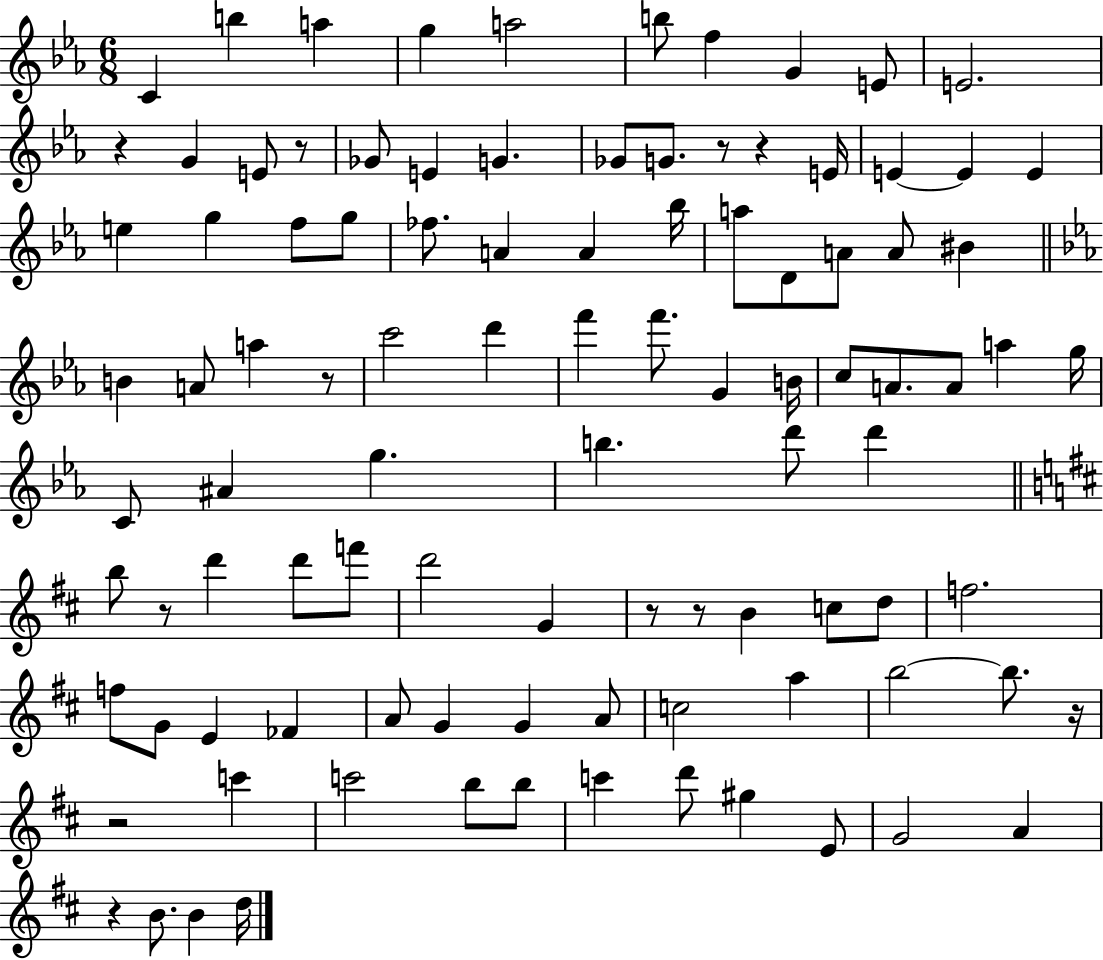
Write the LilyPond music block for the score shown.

{
  \clef treble
  \numericTimeSignature
  \time 6/8
  \key ees \major
  c'4 b''4 a''4 | g''4 a''2 | b''8 f''4 g'4 e'8 | e'2. | \break r4 g'4 e'8 r8 | ges'8 e'4 g'4. | ges'8 g'8. r8 r4 e'16 | e'4~ e'4 e'4 | \break e''4 g''4 f''8 g''8 | fes''8. a'4 a'4 bes''16 | a''8 d'8 a'8 a'8 bis'4 | \bar "||" \break \key c \minor b'4 a'8 a''4 r8 | c'''2 d'''4 | f'''4 f'''8. g'4 b'16 | c''8 a'8. a'8 a''4 g''16 | \break c'8 ais'4 g''4. | b''4. d'''8 d'''4 | \bar "||" \break \key d \major b''8 r8 d'''4 d'''8 f'''8 | d'''2 g'4 | r8 r8 b'4 c''8 d''8 | f''2. | \break f''8 g'8 e'4 fes'4 | a'8 g'4 g'4 a'8 | c''2 a''4 | b''2~ b''8. r16 | \break r2 c'''4 | c'''2 b''8 b''8 | c'''4 d'''8 gis''4 e'8 | g'2 a'4 | \break r4 b'8. b'4 d''16 | \bar "|."
}